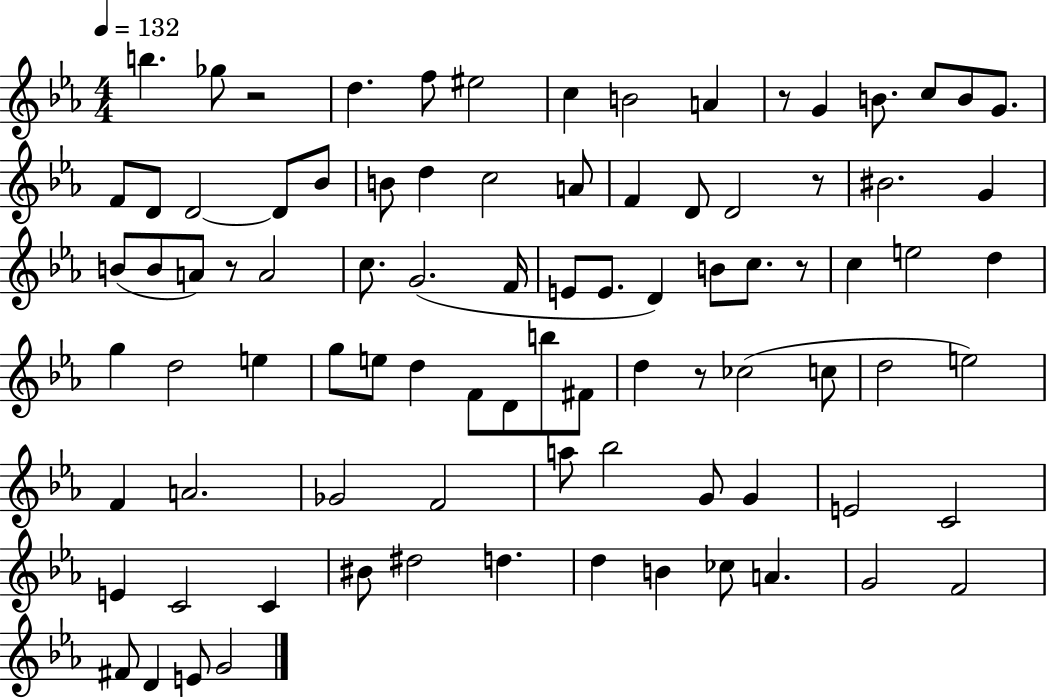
X:1
T:
M:4/4
L:1/8
Q:1/4=132
K:Eb
=b3 _g z4 | d3 f ^e4 | c2 =B4 =A2 | z G2 =B3/2 c =B G3/2 |
F D D4- D B | =B d2 c4 =A | F2 D D4 z | ^B6 G2 |
(=B =B =A) z =A4 | c3/2 (G6 F/2 | =E =E3/2 D2) =B c3/2 z | c2 =e4 d2 |
g2 d4 =e2 | g =e d2 F D =b ^F | d2 z (_c4 =c | d4 =e4) |
F2 =A6 | _G4 F4 | =a b4 G G2 | =E4 C4 |
=E2 C4 C2 | ^B ^d4 =d3 | d2 =B2 _c =A3 | G4 F4 |
^F D2 =E G4 |]